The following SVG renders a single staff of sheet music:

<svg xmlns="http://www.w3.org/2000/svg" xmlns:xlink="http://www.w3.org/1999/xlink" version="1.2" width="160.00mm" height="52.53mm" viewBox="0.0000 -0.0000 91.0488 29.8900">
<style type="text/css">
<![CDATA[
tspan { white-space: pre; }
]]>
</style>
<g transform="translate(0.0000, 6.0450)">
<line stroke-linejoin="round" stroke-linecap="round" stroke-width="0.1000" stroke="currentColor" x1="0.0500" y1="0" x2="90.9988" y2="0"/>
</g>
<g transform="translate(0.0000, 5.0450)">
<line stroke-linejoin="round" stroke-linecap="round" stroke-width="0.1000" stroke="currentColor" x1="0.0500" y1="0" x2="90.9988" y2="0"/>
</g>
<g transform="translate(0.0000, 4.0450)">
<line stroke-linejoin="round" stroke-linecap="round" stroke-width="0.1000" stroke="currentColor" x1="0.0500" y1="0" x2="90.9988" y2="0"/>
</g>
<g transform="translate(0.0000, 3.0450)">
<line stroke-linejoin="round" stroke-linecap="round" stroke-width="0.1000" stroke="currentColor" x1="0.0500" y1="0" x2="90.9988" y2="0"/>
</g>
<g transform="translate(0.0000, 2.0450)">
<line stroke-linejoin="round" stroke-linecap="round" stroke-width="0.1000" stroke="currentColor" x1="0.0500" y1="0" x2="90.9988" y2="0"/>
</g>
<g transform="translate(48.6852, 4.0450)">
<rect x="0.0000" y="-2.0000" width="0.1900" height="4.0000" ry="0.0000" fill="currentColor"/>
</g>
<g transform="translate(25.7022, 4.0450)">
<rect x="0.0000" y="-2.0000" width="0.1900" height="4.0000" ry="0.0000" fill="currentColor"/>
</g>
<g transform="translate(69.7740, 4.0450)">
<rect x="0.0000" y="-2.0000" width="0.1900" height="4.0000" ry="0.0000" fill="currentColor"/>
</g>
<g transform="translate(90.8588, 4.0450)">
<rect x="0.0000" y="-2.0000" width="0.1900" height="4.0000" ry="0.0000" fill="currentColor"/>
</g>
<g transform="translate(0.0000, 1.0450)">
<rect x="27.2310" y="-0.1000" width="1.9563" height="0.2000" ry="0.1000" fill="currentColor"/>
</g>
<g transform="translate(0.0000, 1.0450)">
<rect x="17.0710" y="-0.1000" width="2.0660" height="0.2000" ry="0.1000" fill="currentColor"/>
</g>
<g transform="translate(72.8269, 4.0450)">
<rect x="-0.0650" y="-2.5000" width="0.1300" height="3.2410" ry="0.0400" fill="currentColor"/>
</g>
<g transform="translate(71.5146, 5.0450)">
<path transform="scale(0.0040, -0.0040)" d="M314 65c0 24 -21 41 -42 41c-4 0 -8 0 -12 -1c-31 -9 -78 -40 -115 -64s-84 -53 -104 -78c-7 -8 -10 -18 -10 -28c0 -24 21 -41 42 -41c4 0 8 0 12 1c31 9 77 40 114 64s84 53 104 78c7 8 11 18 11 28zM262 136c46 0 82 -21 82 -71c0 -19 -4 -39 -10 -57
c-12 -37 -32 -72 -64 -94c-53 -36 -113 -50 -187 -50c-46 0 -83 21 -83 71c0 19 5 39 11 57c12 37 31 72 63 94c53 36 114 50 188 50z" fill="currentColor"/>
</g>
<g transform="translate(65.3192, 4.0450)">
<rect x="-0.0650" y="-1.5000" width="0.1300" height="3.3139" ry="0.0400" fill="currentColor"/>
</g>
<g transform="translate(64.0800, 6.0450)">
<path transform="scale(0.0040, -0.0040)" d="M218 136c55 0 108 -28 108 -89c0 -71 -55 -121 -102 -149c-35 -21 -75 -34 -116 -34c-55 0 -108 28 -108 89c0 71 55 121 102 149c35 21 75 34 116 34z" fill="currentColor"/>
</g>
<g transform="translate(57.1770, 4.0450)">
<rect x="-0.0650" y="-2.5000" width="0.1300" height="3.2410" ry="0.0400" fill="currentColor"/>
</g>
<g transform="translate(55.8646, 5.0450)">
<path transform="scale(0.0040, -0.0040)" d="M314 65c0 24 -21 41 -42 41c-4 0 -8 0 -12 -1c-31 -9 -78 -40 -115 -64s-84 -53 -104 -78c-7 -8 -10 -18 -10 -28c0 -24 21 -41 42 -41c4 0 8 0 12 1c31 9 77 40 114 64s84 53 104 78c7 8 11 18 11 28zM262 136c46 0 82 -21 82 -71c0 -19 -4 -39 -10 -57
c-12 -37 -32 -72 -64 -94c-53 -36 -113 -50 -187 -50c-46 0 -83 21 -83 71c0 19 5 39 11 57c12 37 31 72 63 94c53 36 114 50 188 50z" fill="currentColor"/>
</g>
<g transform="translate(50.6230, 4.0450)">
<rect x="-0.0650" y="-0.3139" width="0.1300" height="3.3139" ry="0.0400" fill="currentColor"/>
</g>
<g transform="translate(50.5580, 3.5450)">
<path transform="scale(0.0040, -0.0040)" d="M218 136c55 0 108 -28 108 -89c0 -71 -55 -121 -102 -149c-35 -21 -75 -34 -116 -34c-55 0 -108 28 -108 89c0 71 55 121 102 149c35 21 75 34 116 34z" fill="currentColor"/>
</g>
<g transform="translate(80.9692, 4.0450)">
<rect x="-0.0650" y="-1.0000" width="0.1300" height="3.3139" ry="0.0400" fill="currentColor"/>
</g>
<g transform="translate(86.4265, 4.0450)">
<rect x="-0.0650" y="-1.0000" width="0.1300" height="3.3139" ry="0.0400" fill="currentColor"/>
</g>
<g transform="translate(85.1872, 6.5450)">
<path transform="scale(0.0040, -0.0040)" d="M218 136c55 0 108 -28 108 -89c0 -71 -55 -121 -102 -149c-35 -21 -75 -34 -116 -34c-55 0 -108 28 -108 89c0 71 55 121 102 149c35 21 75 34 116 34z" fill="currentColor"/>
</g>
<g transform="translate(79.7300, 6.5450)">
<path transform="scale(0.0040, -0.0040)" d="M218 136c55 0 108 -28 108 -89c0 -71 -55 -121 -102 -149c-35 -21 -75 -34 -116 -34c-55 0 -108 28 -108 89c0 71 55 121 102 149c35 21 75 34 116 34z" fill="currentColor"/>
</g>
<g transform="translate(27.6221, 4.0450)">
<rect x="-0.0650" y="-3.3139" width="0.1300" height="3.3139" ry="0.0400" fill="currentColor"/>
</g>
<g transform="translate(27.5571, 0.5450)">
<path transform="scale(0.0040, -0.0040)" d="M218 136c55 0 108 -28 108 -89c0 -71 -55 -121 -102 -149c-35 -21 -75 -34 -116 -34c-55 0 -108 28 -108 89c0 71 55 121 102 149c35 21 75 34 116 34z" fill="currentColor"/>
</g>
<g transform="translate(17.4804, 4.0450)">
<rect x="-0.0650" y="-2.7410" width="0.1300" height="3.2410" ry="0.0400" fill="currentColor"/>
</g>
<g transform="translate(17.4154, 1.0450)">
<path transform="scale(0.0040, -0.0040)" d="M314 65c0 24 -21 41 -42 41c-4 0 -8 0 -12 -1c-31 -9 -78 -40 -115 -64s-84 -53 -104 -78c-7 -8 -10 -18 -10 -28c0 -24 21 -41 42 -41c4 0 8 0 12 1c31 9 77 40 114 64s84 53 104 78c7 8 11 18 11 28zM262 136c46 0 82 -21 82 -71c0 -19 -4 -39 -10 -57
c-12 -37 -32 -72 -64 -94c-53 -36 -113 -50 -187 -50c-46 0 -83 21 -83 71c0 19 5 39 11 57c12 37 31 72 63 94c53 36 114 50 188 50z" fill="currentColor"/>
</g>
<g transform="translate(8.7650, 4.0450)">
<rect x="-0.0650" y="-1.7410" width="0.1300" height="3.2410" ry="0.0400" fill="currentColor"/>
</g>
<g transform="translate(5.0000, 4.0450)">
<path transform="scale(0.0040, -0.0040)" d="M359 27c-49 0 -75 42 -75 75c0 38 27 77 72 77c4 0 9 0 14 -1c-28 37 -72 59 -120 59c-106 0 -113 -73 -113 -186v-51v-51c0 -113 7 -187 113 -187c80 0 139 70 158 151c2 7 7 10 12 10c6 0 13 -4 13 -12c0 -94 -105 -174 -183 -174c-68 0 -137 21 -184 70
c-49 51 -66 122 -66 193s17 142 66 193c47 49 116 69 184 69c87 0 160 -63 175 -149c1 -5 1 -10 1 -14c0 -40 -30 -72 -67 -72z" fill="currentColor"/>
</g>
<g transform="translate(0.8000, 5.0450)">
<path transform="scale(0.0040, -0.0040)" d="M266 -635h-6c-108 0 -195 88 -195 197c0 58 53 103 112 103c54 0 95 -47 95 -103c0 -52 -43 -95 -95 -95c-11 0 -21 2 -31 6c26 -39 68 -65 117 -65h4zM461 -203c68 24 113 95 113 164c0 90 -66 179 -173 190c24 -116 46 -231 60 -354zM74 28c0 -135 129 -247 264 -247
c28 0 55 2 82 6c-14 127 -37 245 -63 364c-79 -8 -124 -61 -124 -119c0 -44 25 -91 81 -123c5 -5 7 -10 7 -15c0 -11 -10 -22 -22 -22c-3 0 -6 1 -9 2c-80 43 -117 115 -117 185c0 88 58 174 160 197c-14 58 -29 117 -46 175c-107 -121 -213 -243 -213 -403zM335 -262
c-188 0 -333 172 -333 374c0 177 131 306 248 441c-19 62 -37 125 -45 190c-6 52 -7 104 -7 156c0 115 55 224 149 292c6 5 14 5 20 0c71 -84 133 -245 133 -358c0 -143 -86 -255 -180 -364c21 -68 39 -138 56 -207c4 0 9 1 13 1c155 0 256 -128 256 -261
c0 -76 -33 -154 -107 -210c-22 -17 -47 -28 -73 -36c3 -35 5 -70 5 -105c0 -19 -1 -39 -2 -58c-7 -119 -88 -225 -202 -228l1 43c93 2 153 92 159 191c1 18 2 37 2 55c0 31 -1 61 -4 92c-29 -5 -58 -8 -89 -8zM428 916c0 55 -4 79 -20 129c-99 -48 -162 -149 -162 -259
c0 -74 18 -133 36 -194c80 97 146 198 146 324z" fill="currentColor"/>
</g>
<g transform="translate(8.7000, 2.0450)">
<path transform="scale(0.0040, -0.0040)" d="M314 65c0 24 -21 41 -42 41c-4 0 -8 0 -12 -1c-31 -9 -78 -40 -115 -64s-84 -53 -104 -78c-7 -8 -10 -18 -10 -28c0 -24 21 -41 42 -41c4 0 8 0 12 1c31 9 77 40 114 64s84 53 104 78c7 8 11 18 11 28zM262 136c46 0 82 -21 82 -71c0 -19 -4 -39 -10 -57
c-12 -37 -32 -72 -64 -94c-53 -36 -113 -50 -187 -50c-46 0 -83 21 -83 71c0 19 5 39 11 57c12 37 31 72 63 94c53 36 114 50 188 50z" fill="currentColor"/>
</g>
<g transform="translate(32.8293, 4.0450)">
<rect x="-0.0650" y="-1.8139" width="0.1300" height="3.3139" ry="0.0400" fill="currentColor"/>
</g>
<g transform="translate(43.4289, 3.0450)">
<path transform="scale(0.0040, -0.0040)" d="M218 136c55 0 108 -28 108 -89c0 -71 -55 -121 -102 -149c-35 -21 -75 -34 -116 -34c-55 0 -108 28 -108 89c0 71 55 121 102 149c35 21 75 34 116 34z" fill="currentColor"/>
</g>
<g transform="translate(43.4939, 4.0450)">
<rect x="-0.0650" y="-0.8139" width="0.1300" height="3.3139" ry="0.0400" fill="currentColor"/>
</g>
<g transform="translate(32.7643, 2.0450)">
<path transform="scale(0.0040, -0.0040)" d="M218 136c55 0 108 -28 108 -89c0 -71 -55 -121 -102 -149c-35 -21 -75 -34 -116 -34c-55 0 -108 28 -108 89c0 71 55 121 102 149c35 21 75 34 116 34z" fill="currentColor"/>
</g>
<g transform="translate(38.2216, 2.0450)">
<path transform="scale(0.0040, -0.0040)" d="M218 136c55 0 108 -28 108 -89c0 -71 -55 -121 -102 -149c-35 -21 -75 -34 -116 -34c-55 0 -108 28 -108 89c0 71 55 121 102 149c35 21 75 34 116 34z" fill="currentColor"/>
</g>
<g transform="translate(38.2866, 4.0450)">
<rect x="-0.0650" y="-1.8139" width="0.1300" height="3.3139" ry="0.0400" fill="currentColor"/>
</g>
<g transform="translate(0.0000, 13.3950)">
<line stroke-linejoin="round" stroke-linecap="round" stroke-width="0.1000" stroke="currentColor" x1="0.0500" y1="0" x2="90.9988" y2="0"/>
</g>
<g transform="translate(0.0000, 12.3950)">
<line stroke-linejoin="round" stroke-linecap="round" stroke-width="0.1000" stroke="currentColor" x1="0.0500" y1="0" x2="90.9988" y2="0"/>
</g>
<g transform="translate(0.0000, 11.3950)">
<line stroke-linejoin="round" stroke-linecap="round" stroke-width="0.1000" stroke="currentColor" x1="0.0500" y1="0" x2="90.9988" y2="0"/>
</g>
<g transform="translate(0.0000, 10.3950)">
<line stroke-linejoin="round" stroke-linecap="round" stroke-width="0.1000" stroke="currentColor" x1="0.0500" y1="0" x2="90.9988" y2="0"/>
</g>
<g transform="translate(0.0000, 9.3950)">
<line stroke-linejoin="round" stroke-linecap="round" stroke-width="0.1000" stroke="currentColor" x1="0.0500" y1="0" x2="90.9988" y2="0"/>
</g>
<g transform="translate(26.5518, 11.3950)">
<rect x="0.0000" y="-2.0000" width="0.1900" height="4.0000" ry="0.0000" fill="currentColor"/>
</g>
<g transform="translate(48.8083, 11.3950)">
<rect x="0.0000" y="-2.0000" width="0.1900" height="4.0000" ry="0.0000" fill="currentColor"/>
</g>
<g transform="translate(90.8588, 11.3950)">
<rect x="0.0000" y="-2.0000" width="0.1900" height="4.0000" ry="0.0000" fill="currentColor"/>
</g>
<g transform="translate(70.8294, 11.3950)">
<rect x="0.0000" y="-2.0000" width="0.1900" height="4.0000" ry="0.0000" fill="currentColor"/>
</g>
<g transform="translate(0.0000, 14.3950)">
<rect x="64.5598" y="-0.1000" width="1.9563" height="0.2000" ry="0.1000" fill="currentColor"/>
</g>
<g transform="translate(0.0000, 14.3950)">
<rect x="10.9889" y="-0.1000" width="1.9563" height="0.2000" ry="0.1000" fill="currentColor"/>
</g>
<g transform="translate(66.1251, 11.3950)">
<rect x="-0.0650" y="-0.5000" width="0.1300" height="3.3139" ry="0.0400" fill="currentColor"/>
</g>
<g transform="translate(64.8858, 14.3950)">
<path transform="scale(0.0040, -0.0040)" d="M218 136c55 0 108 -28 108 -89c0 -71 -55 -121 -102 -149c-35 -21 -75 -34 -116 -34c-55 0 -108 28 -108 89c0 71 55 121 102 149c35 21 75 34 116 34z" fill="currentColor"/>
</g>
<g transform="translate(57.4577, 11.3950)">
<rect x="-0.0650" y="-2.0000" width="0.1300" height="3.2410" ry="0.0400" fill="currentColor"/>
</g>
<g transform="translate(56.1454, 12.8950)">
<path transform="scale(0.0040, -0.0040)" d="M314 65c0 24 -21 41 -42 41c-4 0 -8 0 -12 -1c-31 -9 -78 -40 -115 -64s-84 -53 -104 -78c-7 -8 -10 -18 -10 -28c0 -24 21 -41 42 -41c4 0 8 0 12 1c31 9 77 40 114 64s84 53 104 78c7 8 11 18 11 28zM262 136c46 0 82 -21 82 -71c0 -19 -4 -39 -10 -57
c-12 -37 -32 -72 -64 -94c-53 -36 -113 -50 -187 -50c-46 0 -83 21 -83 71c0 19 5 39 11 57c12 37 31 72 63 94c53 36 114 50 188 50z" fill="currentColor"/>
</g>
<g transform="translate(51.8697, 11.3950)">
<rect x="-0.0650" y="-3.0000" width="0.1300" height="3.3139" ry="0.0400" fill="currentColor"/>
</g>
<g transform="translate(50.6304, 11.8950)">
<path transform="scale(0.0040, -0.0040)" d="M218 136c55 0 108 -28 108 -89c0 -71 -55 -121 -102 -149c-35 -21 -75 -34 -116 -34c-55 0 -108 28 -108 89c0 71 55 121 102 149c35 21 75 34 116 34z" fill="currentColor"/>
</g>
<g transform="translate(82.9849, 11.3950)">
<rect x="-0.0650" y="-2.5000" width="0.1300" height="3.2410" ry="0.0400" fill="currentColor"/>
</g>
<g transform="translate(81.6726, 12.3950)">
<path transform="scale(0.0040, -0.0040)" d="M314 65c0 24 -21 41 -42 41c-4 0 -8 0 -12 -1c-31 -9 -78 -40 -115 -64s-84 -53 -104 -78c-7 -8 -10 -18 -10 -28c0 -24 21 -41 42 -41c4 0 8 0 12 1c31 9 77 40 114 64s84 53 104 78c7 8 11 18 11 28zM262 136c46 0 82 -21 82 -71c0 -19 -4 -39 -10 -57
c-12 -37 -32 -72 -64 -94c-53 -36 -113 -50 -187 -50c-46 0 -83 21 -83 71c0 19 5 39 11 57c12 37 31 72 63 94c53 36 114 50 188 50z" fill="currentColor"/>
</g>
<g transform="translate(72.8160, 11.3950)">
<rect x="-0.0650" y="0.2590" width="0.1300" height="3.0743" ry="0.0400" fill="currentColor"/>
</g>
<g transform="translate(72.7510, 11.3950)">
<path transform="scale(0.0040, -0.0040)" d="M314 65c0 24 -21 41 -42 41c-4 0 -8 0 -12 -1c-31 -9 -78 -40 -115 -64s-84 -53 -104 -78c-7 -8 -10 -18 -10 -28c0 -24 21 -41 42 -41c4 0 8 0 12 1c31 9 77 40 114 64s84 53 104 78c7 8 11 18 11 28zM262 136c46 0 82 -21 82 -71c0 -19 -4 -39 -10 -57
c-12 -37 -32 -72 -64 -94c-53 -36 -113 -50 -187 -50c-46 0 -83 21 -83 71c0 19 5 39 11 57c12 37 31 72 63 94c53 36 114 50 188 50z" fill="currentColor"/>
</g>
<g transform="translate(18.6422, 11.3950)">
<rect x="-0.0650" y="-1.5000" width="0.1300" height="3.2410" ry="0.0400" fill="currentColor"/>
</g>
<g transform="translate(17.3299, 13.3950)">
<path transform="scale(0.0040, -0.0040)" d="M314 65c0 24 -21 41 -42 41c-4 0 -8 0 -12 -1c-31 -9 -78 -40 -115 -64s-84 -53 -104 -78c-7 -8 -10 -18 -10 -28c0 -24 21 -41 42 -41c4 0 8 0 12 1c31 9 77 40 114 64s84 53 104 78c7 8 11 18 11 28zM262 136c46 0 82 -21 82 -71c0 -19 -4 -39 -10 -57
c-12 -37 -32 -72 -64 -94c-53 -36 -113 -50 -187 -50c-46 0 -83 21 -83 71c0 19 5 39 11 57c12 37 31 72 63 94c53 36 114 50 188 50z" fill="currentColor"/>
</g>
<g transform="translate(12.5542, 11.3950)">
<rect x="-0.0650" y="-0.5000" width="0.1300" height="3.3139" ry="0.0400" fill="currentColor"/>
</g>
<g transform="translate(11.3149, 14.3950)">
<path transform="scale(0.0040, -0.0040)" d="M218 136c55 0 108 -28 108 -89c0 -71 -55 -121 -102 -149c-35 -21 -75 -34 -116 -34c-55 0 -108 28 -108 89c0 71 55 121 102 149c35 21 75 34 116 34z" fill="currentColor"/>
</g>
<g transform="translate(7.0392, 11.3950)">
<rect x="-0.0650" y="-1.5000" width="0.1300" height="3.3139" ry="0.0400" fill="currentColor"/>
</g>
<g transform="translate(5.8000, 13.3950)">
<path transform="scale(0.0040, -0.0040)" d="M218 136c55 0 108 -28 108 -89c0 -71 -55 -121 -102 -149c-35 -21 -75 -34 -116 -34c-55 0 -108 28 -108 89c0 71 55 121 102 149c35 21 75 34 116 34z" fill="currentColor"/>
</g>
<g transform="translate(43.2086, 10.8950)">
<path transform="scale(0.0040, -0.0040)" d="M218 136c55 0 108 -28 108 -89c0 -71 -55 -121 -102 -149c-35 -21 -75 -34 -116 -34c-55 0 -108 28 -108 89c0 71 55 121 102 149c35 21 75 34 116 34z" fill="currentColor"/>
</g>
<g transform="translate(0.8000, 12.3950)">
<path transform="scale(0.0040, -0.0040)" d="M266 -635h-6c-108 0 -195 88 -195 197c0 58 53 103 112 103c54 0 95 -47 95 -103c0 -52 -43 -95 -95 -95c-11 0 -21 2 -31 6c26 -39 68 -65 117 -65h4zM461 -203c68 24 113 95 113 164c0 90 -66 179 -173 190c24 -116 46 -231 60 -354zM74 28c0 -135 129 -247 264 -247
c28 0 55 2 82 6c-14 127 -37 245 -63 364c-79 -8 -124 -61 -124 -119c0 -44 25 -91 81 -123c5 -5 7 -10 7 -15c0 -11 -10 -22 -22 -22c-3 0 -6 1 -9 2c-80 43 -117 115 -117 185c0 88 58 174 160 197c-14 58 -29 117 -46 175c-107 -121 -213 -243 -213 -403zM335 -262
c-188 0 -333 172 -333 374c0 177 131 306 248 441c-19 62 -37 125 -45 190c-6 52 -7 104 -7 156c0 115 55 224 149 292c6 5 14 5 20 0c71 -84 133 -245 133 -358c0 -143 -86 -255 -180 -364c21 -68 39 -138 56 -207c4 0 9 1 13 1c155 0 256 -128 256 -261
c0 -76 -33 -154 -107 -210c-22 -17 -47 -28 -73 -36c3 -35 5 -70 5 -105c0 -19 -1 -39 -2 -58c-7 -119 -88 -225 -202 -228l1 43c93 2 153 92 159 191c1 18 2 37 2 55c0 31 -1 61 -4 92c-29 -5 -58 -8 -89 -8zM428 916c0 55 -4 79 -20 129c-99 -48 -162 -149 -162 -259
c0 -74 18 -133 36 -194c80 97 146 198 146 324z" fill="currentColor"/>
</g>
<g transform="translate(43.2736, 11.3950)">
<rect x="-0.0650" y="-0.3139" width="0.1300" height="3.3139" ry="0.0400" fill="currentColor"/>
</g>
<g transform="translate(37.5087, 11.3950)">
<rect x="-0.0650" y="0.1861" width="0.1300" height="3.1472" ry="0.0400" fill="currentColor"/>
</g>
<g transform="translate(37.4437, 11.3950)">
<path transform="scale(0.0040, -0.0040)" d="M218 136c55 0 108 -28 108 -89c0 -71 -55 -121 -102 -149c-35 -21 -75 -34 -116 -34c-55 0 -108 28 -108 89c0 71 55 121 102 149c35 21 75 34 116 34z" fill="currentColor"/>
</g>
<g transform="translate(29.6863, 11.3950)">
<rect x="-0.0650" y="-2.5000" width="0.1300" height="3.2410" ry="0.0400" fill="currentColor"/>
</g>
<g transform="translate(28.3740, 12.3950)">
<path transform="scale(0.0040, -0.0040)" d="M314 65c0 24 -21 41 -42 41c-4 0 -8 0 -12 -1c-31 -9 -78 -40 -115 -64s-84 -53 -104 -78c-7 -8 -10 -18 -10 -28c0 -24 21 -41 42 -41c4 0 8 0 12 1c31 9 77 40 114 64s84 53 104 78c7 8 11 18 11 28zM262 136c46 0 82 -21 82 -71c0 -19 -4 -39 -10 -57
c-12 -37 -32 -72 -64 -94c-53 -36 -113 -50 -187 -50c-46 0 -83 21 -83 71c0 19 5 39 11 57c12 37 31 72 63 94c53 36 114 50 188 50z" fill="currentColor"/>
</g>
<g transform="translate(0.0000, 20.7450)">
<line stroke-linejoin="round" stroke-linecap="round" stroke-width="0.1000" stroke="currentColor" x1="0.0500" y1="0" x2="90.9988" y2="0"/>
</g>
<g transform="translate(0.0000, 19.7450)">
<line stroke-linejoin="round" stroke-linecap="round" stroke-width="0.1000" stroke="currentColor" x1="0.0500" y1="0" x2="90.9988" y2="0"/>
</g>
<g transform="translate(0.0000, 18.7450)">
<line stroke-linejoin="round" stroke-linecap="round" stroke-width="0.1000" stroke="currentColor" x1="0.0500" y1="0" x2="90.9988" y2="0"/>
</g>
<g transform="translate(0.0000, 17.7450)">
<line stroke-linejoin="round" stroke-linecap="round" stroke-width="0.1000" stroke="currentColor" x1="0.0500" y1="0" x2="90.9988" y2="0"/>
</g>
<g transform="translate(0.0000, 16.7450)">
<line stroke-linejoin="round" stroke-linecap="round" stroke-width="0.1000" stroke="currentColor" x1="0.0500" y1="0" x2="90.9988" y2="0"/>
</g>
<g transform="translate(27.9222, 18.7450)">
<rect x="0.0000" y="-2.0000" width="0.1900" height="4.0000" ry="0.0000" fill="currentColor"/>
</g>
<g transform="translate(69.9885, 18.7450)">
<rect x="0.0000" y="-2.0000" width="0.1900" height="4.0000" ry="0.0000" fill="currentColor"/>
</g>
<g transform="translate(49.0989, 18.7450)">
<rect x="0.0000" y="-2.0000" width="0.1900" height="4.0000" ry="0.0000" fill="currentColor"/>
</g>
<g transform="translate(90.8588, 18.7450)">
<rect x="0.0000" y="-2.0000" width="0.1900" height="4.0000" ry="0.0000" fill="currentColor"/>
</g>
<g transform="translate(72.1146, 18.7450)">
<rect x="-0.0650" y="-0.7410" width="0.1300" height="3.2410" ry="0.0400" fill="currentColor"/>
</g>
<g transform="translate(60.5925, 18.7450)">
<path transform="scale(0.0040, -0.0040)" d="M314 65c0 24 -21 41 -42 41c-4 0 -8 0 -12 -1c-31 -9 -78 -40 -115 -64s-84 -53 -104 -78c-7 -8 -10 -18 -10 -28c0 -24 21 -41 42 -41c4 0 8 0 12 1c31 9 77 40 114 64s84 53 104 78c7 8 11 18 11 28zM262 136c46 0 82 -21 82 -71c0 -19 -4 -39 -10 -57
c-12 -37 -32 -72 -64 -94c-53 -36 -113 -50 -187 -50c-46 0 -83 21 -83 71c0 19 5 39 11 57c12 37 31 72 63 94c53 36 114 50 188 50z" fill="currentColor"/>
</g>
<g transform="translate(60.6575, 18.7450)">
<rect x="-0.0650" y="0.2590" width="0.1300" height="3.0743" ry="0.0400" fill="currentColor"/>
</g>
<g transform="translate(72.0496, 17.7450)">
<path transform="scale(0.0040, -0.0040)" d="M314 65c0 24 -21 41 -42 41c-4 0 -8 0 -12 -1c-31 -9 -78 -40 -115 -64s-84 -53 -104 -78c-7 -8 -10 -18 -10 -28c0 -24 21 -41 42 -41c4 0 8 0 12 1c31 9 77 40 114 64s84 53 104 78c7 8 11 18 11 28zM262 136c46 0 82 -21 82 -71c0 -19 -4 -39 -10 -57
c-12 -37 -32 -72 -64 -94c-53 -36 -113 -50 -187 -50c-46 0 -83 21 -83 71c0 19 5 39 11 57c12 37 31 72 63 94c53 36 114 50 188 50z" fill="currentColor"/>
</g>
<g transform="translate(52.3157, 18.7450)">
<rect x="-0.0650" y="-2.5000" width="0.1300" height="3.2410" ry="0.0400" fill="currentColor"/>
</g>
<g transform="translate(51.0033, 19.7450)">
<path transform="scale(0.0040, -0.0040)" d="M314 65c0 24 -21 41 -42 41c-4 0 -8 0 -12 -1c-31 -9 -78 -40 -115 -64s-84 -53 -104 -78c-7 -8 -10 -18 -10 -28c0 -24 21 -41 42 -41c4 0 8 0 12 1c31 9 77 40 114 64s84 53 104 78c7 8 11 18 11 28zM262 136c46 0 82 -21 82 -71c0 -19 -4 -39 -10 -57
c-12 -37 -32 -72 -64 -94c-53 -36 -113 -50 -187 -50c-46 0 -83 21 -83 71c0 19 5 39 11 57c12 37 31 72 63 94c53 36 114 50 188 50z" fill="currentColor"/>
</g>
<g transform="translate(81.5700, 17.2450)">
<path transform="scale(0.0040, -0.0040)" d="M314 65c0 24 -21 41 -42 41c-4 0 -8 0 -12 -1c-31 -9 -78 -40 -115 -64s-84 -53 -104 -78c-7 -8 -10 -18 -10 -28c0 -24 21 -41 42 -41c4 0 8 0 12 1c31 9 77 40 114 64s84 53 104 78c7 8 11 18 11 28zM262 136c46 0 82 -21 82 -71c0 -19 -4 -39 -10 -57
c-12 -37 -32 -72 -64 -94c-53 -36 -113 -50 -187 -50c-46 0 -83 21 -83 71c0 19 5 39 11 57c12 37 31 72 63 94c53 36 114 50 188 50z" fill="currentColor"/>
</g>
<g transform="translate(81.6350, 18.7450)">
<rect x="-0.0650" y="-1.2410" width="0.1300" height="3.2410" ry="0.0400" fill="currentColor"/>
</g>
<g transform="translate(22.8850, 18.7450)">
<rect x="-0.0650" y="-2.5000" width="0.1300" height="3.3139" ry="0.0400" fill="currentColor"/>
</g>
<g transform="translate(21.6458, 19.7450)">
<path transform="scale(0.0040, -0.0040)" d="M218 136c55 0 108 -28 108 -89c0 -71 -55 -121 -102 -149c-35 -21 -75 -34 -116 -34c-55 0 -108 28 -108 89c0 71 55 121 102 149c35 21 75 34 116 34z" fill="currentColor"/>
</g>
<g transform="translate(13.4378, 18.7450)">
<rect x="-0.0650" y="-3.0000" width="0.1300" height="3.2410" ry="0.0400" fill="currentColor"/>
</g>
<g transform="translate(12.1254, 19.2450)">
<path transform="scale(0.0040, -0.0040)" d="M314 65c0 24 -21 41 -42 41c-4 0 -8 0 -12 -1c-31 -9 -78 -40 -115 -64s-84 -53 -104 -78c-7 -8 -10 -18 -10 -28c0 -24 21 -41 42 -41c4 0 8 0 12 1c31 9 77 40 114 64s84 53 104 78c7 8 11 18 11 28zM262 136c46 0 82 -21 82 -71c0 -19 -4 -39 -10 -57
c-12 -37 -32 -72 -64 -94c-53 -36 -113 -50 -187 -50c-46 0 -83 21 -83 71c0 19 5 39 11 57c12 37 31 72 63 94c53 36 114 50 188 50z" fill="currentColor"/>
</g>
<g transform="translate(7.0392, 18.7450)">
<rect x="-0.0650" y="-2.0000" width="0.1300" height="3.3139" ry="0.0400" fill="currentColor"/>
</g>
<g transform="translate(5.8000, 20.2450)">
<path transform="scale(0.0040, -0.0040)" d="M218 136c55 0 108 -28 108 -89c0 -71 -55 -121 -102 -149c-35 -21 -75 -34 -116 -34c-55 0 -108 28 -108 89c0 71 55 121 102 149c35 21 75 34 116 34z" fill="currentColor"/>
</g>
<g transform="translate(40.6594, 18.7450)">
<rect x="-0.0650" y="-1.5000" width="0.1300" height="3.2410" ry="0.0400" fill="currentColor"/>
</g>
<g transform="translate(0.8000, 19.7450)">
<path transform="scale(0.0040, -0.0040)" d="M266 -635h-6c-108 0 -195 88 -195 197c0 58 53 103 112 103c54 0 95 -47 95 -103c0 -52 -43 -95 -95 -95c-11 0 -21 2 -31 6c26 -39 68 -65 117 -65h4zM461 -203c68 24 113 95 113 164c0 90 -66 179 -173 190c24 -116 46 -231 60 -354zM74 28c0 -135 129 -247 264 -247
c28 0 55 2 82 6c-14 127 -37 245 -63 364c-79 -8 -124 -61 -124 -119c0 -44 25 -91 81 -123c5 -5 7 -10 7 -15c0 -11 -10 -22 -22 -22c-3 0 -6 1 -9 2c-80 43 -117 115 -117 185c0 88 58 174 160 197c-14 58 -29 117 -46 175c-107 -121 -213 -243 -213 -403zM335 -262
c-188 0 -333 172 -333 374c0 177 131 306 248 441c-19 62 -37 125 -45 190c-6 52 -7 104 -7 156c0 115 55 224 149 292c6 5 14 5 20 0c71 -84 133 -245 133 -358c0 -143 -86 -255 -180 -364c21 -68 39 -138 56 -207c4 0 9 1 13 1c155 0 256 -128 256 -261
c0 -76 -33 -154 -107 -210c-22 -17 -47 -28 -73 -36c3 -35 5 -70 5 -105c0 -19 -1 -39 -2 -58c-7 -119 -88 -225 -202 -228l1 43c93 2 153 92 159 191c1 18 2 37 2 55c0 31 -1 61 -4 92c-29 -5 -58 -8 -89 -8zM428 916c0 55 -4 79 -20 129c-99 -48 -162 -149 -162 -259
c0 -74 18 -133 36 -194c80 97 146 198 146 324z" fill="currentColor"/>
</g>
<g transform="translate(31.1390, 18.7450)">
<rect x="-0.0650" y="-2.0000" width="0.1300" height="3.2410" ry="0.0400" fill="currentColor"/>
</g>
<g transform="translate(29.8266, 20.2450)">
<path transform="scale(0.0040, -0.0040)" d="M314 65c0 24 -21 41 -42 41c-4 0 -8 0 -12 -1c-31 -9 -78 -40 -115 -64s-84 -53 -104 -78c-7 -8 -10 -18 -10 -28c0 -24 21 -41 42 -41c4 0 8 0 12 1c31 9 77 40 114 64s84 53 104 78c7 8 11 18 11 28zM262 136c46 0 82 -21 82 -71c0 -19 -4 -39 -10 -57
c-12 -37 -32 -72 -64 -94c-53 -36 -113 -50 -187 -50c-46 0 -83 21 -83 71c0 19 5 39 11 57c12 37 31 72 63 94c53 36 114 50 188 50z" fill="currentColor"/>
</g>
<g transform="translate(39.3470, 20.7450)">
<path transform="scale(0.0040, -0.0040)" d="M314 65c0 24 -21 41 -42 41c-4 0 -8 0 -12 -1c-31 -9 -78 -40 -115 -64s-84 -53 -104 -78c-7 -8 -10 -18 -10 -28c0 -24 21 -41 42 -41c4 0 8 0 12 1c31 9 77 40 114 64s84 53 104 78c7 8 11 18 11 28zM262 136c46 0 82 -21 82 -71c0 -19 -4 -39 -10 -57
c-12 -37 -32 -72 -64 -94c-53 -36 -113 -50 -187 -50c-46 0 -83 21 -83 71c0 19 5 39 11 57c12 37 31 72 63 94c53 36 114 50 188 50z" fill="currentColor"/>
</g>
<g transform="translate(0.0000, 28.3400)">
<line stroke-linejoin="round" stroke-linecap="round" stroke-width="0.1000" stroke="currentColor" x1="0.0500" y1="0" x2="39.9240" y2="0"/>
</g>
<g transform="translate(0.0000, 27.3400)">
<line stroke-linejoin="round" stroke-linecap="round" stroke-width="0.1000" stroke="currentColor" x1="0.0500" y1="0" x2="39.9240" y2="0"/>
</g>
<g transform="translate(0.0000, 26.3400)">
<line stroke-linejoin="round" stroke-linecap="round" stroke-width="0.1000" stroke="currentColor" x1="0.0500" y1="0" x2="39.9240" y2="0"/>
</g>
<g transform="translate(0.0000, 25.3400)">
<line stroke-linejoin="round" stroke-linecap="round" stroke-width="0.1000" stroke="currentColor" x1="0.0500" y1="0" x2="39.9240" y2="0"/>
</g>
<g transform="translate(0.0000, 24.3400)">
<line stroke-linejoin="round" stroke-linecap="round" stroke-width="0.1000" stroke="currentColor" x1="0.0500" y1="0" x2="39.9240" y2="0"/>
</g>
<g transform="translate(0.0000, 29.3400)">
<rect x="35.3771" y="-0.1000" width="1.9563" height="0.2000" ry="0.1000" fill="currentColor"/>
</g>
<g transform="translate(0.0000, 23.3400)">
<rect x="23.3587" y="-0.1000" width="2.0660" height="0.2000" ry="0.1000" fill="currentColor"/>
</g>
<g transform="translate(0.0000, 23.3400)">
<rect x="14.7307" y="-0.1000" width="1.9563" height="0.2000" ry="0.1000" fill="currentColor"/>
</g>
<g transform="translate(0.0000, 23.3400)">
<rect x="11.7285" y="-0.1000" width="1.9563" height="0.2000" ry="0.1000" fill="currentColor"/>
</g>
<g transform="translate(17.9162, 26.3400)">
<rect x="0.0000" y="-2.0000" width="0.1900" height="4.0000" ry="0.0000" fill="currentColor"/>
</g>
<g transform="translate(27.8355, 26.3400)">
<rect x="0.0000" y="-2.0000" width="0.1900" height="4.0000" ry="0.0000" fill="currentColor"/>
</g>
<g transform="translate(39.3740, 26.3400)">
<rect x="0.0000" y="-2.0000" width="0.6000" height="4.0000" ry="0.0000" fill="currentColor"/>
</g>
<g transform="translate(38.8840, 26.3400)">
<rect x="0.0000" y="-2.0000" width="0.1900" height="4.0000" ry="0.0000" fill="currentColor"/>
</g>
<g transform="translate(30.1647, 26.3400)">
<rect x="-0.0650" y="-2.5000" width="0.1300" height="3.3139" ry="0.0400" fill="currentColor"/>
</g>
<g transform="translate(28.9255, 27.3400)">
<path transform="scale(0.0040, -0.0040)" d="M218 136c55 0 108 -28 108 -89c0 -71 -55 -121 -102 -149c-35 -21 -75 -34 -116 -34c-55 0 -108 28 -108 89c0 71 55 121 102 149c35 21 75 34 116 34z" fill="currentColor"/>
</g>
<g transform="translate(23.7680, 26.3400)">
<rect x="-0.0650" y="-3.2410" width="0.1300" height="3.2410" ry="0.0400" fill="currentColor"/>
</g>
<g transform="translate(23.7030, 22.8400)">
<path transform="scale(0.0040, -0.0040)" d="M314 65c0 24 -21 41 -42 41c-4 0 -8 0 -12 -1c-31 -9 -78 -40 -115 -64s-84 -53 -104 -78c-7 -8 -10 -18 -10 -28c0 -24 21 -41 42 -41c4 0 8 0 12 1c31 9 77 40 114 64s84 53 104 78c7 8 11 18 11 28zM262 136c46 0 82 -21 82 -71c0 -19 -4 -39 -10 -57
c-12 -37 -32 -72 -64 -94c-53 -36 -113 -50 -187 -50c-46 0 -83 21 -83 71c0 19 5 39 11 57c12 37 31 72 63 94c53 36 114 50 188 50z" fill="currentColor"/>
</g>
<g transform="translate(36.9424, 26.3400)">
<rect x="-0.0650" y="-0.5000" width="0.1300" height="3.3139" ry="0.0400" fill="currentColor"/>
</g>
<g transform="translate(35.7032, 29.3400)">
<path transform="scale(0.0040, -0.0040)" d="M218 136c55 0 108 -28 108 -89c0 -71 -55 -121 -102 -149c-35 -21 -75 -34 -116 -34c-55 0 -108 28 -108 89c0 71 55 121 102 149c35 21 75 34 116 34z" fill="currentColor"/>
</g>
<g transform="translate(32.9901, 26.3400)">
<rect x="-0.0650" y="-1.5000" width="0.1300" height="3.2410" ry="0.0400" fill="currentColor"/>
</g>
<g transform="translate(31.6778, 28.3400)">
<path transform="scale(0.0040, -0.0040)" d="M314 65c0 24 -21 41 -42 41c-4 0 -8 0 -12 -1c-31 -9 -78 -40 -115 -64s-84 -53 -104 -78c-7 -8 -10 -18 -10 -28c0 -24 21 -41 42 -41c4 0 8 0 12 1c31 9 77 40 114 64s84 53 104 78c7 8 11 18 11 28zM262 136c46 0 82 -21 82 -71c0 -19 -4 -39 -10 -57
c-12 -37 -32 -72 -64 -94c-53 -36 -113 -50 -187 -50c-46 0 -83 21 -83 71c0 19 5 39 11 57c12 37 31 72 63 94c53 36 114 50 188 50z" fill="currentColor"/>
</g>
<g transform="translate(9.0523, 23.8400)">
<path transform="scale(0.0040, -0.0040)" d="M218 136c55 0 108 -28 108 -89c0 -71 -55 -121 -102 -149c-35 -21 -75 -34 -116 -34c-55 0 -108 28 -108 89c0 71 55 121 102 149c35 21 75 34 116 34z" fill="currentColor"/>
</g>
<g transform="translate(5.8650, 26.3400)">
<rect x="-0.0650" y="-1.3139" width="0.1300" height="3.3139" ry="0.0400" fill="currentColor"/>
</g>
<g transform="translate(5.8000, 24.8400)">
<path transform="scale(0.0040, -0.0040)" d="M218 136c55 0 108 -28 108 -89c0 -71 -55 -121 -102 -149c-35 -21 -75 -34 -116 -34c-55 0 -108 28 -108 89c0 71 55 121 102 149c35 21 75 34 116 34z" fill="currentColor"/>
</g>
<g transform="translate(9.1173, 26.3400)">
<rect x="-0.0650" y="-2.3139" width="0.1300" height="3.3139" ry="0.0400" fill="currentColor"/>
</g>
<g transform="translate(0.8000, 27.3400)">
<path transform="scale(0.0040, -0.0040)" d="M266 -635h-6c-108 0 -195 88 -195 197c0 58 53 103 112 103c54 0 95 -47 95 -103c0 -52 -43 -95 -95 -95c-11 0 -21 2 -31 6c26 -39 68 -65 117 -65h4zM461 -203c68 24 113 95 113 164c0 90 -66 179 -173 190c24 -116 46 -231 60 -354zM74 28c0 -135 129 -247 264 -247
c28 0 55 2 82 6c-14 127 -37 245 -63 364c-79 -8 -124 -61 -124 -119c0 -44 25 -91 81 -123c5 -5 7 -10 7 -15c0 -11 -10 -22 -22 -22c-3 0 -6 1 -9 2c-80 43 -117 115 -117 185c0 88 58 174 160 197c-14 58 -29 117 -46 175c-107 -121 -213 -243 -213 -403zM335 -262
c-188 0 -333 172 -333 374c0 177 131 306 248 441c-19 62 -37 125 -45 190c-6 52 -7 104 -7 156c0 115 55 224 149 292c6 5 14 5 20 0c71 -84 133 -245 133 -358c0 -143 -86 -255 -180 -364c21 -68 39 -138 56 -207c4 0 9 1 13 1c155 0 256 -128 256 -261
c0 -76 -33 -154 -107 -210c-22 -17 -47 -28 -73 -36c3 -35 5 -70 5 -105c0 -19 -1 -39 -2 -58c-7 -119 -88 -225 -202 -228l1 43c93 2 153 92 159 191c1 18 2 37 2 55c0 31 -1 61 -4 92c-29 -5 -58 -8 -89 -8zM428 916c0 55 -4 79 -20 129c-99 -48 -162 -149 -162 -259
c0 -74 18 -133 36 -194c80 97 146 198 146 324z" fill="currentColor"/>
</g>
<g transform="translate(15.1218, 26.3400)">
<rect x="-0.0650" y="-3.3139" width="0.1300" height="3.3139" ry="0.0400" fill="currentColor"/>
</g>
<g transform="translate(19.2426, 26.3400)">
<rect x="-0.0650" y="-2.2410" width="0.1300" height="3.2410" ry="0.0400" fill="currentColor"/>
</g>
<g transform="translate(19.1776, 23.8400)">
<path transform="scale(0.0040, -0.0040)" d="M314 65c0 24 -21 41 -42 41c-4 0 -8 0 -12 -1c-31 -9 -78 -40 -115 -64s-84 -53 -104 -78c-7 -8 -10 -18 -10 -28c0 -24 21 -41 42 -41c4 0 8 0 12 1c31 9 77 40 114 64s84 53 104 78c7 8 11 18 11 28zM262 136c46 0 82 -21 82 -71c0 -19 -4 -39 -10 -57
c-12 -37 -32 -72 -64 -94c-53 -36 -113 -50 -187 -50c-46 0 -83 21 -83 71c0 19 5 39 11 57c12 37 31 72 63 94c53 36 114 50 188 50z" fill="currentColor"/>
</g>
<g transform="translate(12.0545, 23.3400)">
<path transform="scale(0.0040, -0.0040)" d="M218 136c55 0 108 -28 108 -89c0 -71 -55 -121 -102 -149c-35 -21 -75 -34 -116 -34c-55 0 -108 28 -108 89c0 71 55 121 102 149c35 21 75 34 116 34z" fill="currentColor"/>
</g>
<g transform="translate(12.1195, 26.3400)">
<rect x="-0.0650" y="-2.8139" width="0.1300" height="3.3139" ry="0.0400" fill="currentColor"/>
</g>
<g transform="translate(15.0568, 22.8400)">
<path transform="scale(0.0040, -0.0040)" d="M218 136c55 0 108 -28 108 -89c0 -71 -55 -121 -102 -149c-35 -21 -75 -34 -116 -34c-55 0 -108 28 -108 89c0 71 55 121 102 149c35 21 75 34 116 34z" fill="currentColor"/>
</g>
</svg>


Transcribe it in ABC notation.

X:1
T:
M:C
L:1/8
K:C
f4 a4 | b2 f2 f2 d2 | c2 G4 E2 | G4 D2 D2 |
E2 C2 E4 | G4 B2 c2 | A2 F4 C2 | B4 G4 |
F2 A4 G2 | F4 E4 | G4 B4 | d4 e4 |
e2 g2 a2 b2 | g4 b4 | G2 E4 C2 |]